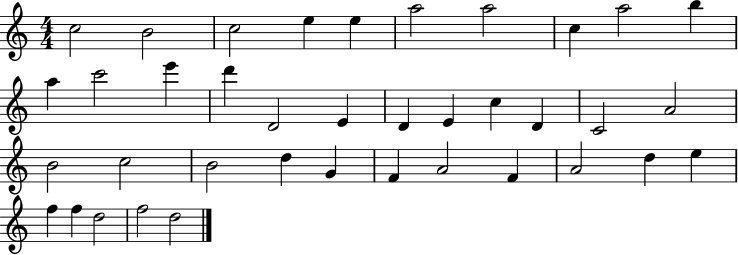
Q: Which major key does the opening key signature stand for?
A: C major